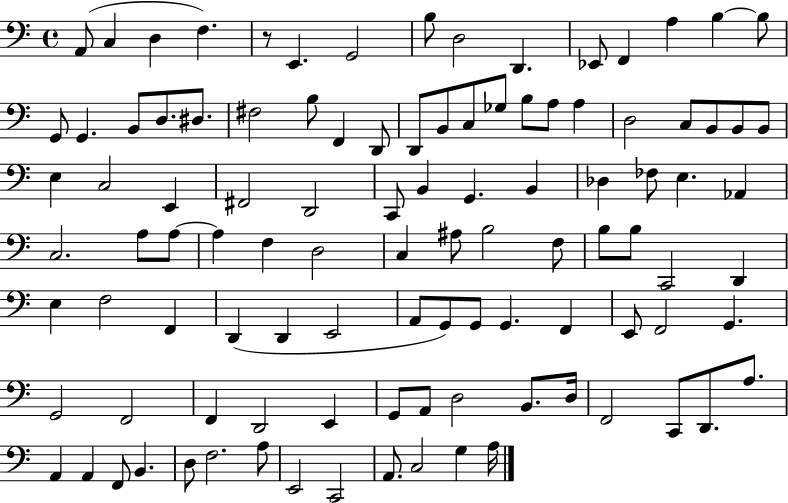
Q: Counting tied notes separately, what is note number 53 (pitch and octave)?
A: F3